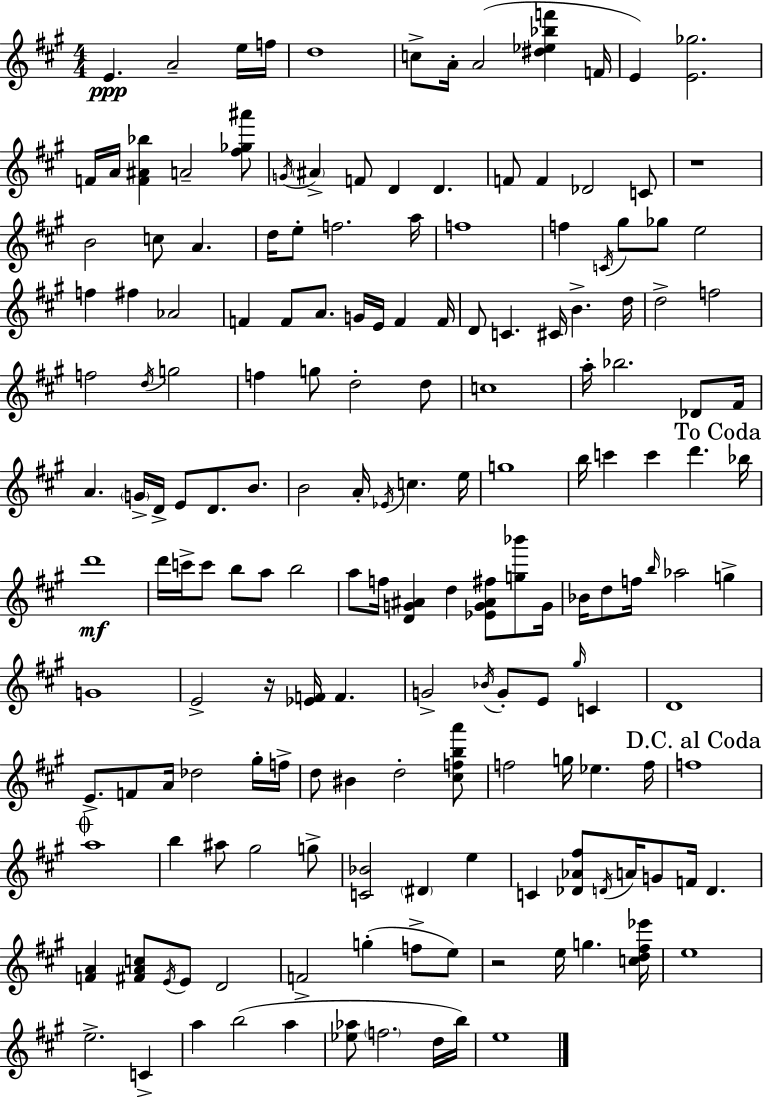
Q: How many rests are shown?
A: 3